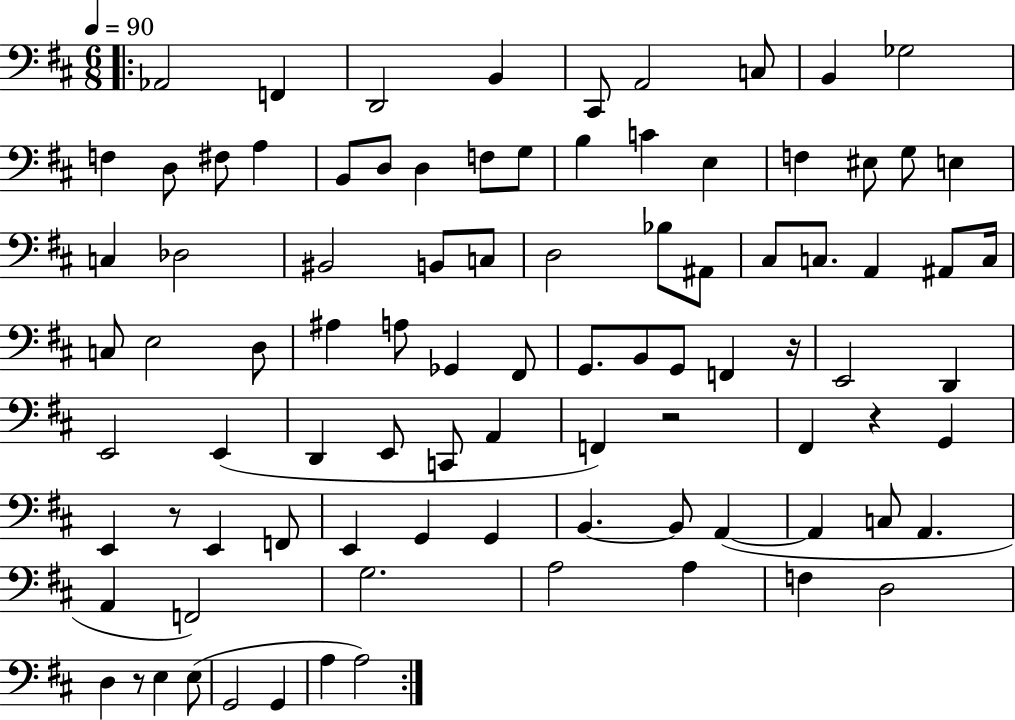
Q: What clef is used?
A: bass